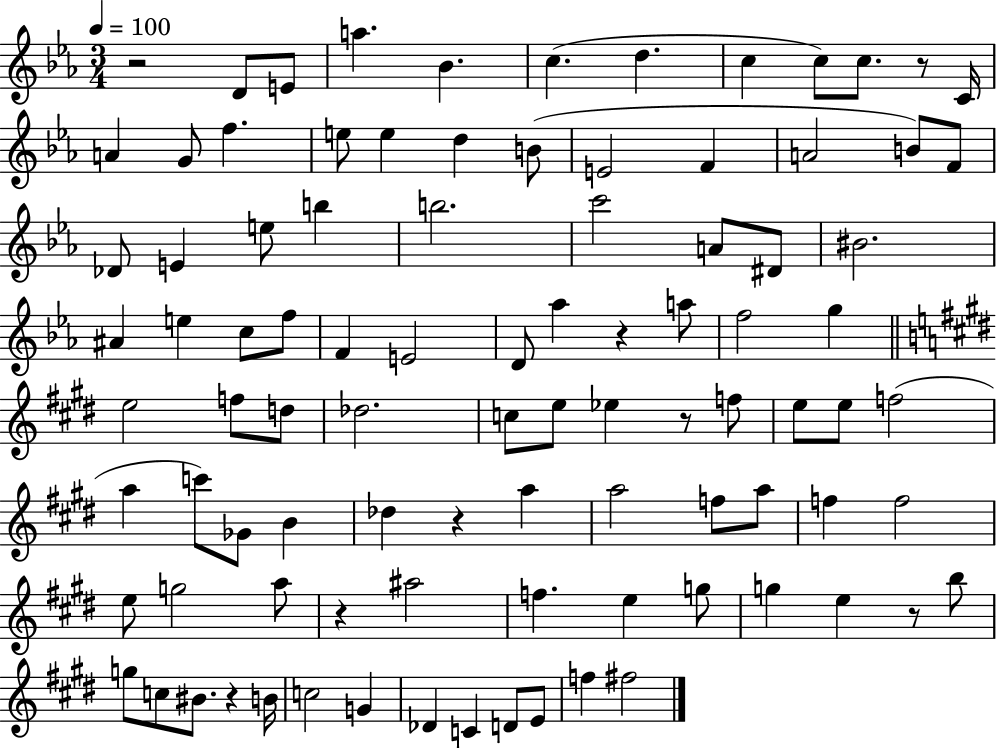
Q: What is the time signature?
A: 3/4